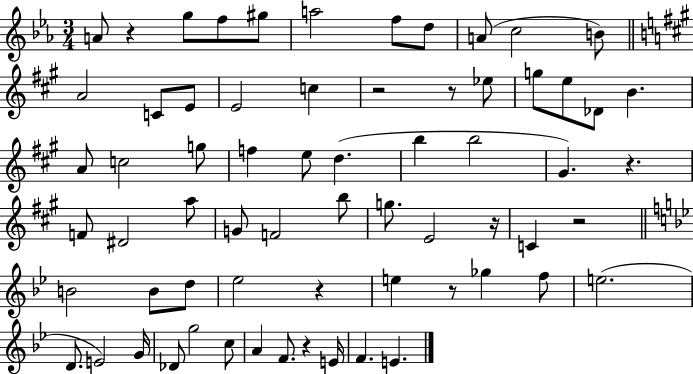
{
  \clef treble
  \numericTimeSignature
  \time 3/4
  \key ees \major
  a'8 r4 g''8 f''8 gis''8 | a''2 f''8 d''8 | a'8( c''2 b'8) | \bar "||" \break \key a \major a'2 c'8 e'8 | e'2 c''4 | r2 r8 ees''8 | g''8 e''8 des'8 b'4. | \break a'8 c''2 g''8 | f''4 e''8 d''4.( | b''4 b''2 | gis'4.) r4. | \break f'8 dis'2 a''8 | g'8 f'2 b''8 | g''8. e'2 r16 | c'4 r2 | \break \bar "||" \break \key g \minor b'2 b'8 d''8 | ees''2 r4 | e''4 r8 ges''4 f''8 | e''2.( | \break d'8. e'2) g'16 | des'8 g''2 c''8 | a'4 f'8. r4 e'16 | f'4. e'4. | \break \bar "|."
}